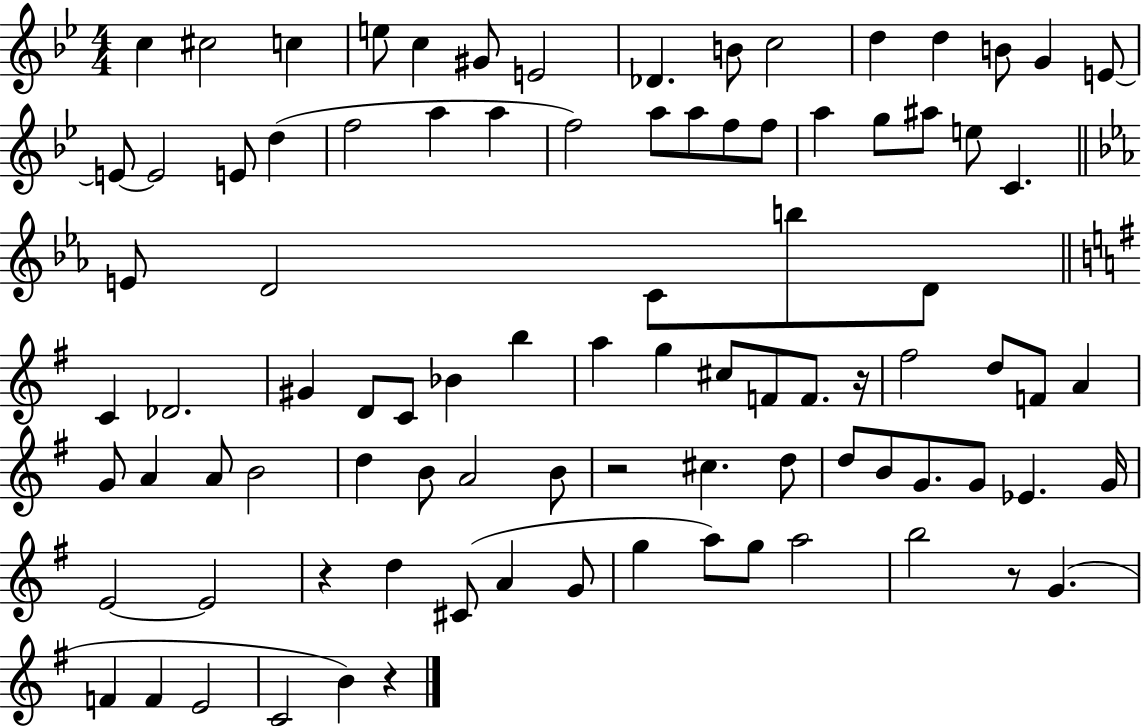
C5/q C#5/h C5/q E5/e C5/q G#4/e E4/h Db4/q. B4/e C5/h D5/q D5/q B4/e G4/q E4/e E4/e E4/h E4/e D5/q F5/h A5/q A5/q F5/h A5/e A5/e F5/e F5/e A5/q G5/e A#5/e E5/e C4/q. E4/e D4/h C4/e B5/e D4/e C4/q Db4/h. G#4/q D4/e C4/e Bb4/q B5/q A5/q G5/q C#5/e F4/e F4/e. R/s F#5/h D5/e F4/e A4/q G4/e A4/q A4/e B4/h D5/q B4/e A4/h B4/e R/h C#5/q. D5/e D5/e B4/e G4/e. G4/e Eb4/q. G4/s E4/h E4/h R/q D5/q C#4/e A4/q G4/e G5/q A5/e G5/e A5/h B5/h R/e G4/q. F4/q F4/q E4/h C4/h B4/q R/q